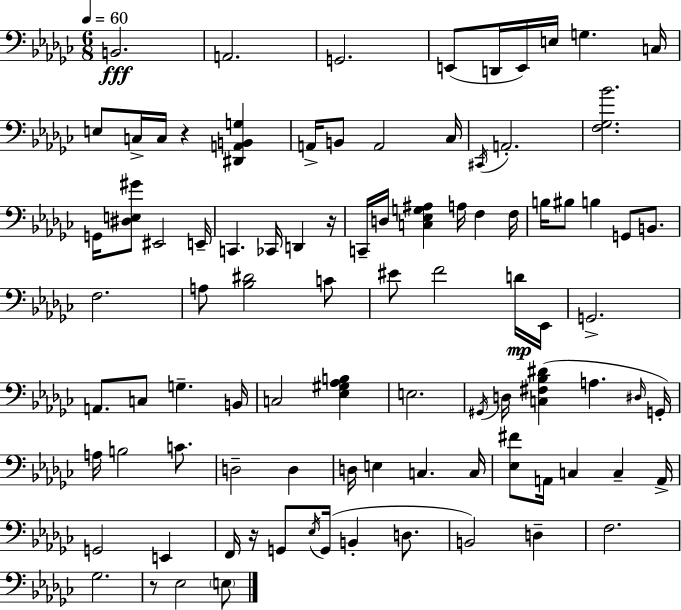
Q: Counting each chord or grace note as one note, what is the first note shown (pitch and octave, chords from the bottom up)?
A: B2